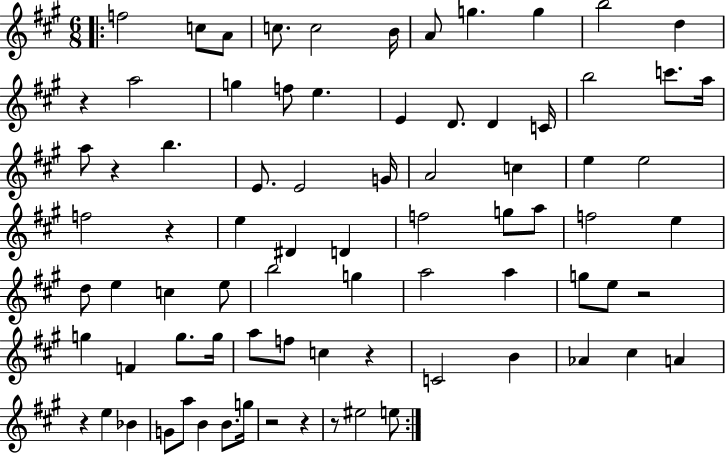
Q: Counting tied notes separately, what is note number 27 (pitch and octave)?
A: G4